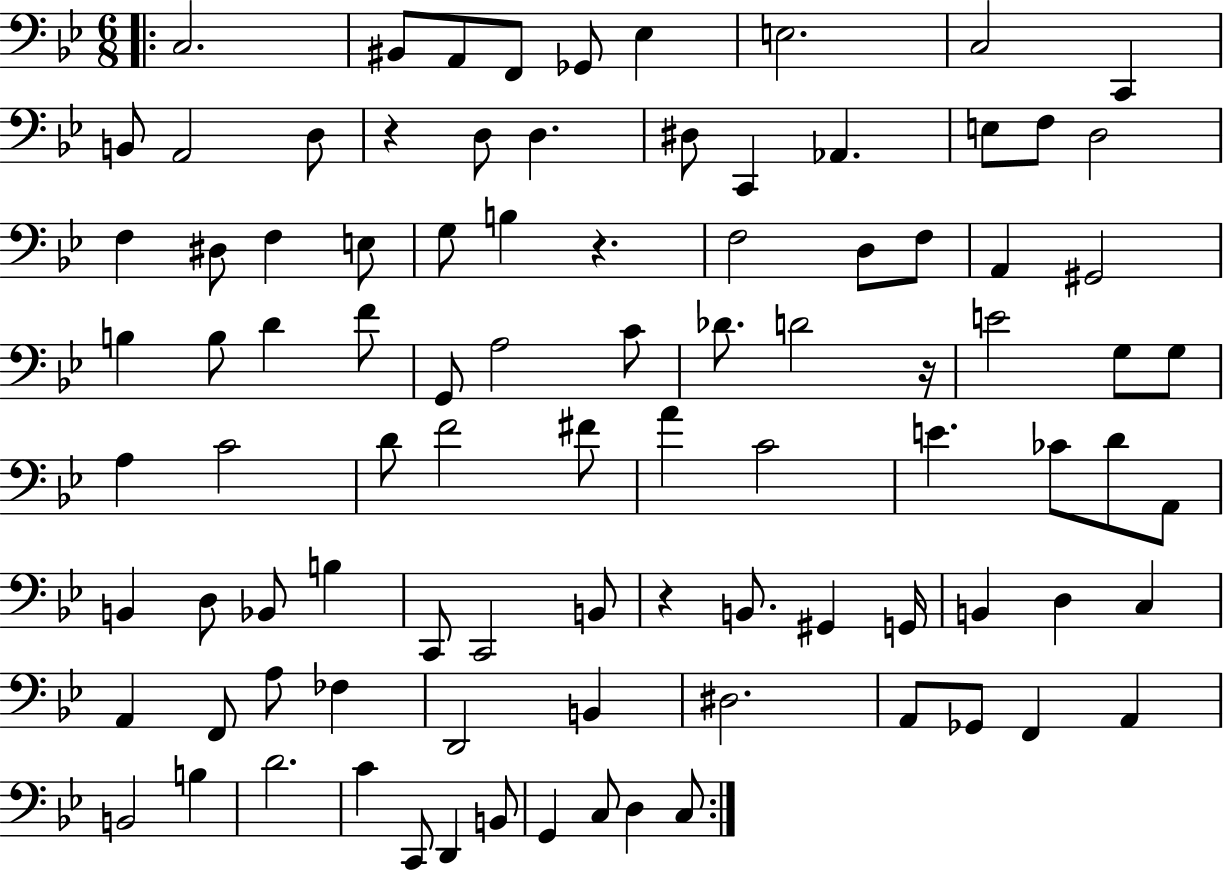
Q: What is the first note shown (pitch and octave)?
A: C3